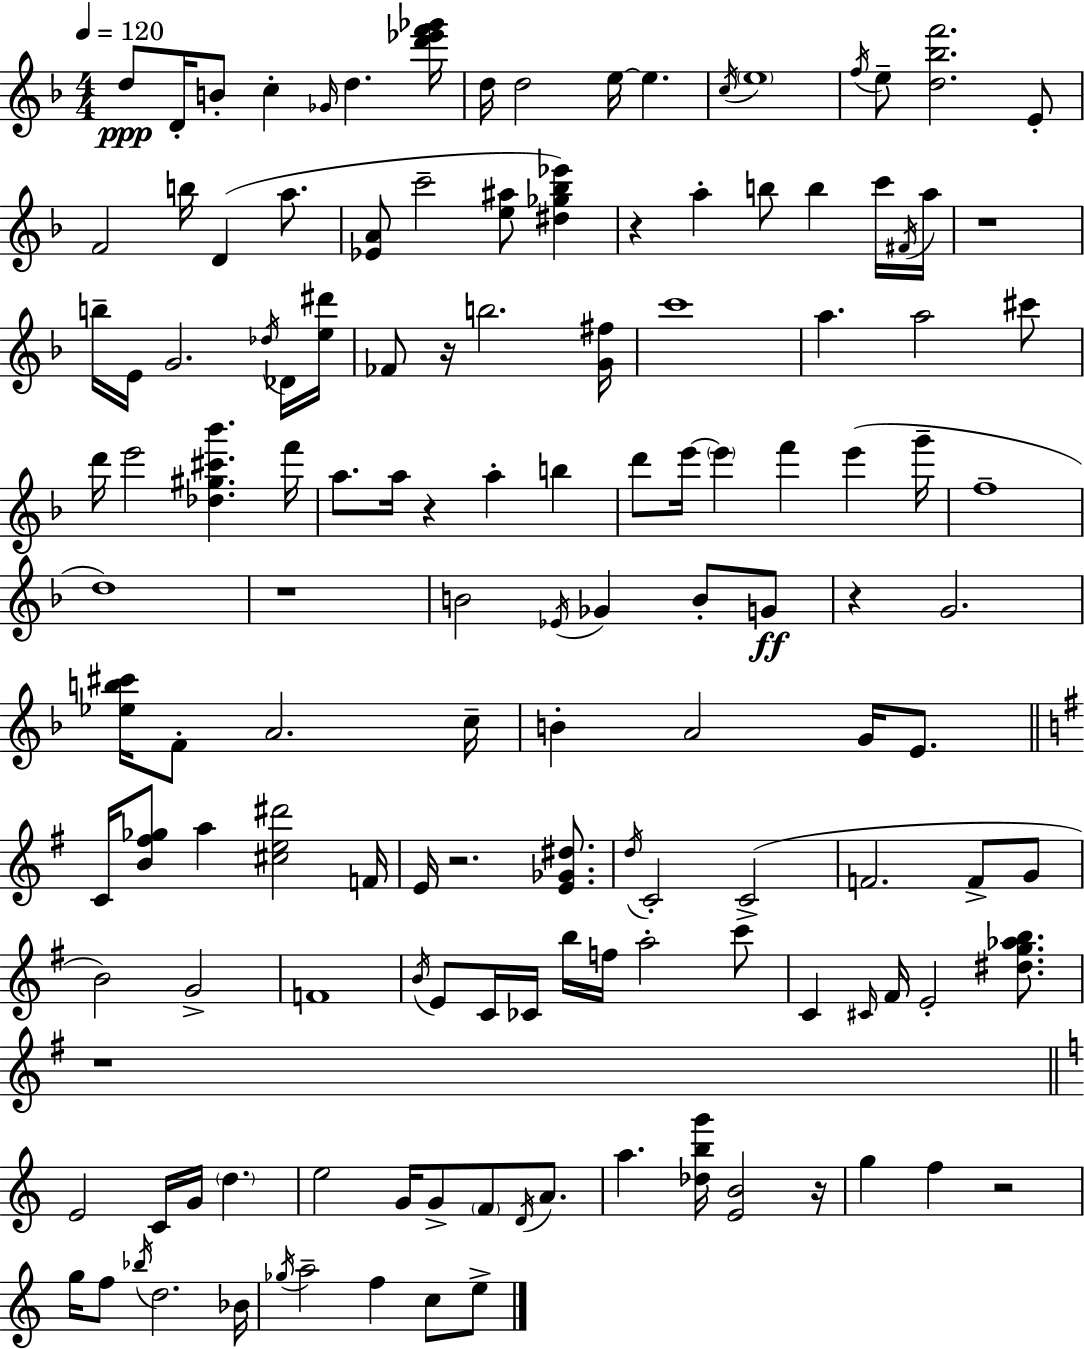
{
  \clef treble
  \numericTimeSignature
  \time 4/4
  \key f \major
  \tempo 4 = 120
  d''8\ppp d'16-. b'8-. c''4-. \grace { ges'16 } d''4. <d''' ees''' f''' ges'''>16 | d''16 d''2 e''16~ e''4. | \acciaccatura { c''16 } \parenthesize e''1 | \acciaccatura { f''16 } e''8-- <d'' bes'' f'''>2. e'8-. | \break f'2 b''16 d'4( a''8. | <ees' a'>8 c'''2-- <e'' ais''>8 <dis'' ges'' bes'' ees'''>4) | r4 a''4-. b''8 b''4 c'''16 \acciaccatura { fis'16 } a''16 | r1 | \break b''16-- e'16 g'2. \acciaccatura { des''16 } des'16 <e'' dis'''>16 | fes'8 r16 b''2. <g' fis''>16 | c'''1 | a''4. a''2 cis'''8 | \break d'''16 e'''2 <des'' gis'' cis''' bes'''>4. f'''16 | a''8. a''16 r4 a''4-. b''4 | d'''8 e'''16~ \parenthesize e'''4 f'''4 e'''4( g'''16-- | f''1-- | \break d''1) | r1 | b'2 \acciaccatura { ees'16 } ges'4 b'8-. g'8\ff | r4 g'2. | \break <ees'' b'' cis'''>16 f'8-. a'2. c''16-- | b'4-. a'2 g'16 e'8. | \bar "||" \break \key e \minor c'16 <b' fis'' ges''>8 a''4 <cis'' e'' dis'''>2 f'16 | e'16 r2. <e' ges' dis''>8. | \acciaccatura { d''16 } c'2-. c'2->( | f'2. f'8-> g'8 | \break b'2) g'2-> | f'1 | \acciaccatura { b'16 } e'8 c'16 ces'16 b''16 f''16 a''2-. c'''8 | c'4 \grace { cis'16 } fis'16 e'2-. <dis'' g'' aes'' b''>8. | \break r1 | \bar "||" \break \key c \major e'2 c'16 g'16 \parenthesize d''4. | e''2 g'16 g'8-> \parenthesize f'8 \acciaccatura { d'16 } a'8. | a''4. <des'' b'' g'''>16 <e' b'>2 r16 | g''4 f''4 r2 | \break g''16 f''8 \acciaccatura { bes''16 } d''2. bes'16 | \acciaccatura { ges''16 } a''2-- f''4 c''8 e''8-> | \bar "|."
}